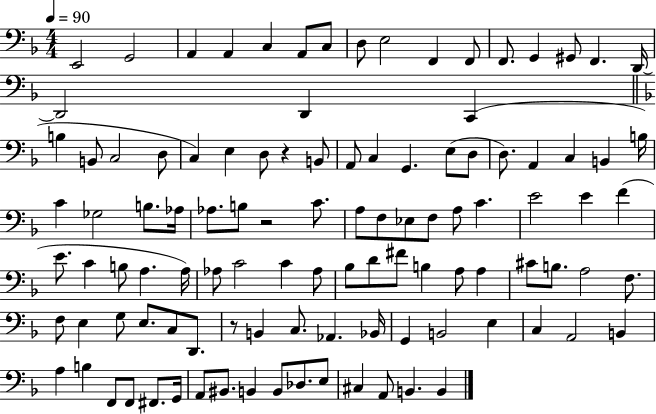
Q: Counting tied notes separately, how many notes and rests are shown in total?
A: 107